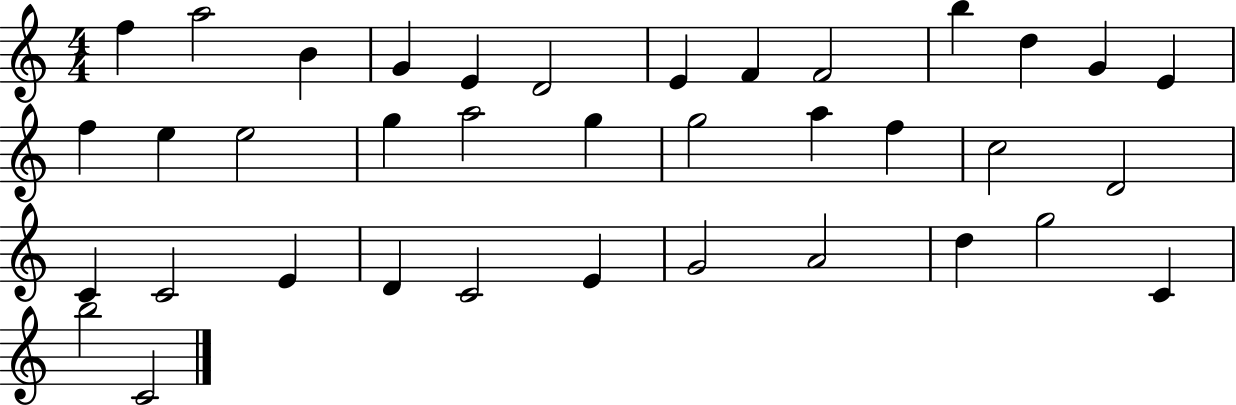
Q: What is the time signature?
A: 4/4